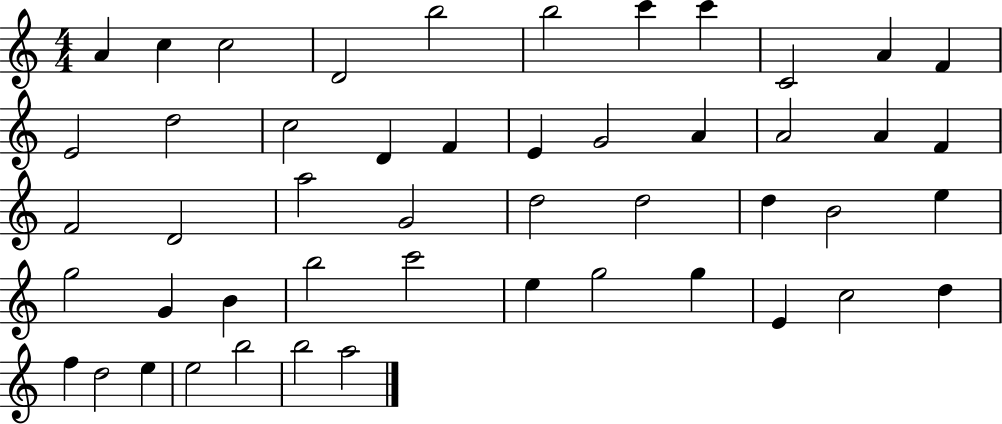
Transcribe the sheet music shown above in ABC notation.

X:1
T:
M:4/4
L:1/8
K:C
A2 c2 c4 | D4 b4 | b4 c'2 c'2 | C4 A2 F2 |
E4 d4 | c4 D2 F2 | E2 G4 A2 | A4 A2 F2 |
F4 D4 | a4 G4 | d4 d4 | d2 B4 e2 |
g4 G2 B2 | b4 c'4 | e2 g4 g2 | E2 c4 d2 |
f2 d4 e2 | e4 b4 | b4 a4 |]